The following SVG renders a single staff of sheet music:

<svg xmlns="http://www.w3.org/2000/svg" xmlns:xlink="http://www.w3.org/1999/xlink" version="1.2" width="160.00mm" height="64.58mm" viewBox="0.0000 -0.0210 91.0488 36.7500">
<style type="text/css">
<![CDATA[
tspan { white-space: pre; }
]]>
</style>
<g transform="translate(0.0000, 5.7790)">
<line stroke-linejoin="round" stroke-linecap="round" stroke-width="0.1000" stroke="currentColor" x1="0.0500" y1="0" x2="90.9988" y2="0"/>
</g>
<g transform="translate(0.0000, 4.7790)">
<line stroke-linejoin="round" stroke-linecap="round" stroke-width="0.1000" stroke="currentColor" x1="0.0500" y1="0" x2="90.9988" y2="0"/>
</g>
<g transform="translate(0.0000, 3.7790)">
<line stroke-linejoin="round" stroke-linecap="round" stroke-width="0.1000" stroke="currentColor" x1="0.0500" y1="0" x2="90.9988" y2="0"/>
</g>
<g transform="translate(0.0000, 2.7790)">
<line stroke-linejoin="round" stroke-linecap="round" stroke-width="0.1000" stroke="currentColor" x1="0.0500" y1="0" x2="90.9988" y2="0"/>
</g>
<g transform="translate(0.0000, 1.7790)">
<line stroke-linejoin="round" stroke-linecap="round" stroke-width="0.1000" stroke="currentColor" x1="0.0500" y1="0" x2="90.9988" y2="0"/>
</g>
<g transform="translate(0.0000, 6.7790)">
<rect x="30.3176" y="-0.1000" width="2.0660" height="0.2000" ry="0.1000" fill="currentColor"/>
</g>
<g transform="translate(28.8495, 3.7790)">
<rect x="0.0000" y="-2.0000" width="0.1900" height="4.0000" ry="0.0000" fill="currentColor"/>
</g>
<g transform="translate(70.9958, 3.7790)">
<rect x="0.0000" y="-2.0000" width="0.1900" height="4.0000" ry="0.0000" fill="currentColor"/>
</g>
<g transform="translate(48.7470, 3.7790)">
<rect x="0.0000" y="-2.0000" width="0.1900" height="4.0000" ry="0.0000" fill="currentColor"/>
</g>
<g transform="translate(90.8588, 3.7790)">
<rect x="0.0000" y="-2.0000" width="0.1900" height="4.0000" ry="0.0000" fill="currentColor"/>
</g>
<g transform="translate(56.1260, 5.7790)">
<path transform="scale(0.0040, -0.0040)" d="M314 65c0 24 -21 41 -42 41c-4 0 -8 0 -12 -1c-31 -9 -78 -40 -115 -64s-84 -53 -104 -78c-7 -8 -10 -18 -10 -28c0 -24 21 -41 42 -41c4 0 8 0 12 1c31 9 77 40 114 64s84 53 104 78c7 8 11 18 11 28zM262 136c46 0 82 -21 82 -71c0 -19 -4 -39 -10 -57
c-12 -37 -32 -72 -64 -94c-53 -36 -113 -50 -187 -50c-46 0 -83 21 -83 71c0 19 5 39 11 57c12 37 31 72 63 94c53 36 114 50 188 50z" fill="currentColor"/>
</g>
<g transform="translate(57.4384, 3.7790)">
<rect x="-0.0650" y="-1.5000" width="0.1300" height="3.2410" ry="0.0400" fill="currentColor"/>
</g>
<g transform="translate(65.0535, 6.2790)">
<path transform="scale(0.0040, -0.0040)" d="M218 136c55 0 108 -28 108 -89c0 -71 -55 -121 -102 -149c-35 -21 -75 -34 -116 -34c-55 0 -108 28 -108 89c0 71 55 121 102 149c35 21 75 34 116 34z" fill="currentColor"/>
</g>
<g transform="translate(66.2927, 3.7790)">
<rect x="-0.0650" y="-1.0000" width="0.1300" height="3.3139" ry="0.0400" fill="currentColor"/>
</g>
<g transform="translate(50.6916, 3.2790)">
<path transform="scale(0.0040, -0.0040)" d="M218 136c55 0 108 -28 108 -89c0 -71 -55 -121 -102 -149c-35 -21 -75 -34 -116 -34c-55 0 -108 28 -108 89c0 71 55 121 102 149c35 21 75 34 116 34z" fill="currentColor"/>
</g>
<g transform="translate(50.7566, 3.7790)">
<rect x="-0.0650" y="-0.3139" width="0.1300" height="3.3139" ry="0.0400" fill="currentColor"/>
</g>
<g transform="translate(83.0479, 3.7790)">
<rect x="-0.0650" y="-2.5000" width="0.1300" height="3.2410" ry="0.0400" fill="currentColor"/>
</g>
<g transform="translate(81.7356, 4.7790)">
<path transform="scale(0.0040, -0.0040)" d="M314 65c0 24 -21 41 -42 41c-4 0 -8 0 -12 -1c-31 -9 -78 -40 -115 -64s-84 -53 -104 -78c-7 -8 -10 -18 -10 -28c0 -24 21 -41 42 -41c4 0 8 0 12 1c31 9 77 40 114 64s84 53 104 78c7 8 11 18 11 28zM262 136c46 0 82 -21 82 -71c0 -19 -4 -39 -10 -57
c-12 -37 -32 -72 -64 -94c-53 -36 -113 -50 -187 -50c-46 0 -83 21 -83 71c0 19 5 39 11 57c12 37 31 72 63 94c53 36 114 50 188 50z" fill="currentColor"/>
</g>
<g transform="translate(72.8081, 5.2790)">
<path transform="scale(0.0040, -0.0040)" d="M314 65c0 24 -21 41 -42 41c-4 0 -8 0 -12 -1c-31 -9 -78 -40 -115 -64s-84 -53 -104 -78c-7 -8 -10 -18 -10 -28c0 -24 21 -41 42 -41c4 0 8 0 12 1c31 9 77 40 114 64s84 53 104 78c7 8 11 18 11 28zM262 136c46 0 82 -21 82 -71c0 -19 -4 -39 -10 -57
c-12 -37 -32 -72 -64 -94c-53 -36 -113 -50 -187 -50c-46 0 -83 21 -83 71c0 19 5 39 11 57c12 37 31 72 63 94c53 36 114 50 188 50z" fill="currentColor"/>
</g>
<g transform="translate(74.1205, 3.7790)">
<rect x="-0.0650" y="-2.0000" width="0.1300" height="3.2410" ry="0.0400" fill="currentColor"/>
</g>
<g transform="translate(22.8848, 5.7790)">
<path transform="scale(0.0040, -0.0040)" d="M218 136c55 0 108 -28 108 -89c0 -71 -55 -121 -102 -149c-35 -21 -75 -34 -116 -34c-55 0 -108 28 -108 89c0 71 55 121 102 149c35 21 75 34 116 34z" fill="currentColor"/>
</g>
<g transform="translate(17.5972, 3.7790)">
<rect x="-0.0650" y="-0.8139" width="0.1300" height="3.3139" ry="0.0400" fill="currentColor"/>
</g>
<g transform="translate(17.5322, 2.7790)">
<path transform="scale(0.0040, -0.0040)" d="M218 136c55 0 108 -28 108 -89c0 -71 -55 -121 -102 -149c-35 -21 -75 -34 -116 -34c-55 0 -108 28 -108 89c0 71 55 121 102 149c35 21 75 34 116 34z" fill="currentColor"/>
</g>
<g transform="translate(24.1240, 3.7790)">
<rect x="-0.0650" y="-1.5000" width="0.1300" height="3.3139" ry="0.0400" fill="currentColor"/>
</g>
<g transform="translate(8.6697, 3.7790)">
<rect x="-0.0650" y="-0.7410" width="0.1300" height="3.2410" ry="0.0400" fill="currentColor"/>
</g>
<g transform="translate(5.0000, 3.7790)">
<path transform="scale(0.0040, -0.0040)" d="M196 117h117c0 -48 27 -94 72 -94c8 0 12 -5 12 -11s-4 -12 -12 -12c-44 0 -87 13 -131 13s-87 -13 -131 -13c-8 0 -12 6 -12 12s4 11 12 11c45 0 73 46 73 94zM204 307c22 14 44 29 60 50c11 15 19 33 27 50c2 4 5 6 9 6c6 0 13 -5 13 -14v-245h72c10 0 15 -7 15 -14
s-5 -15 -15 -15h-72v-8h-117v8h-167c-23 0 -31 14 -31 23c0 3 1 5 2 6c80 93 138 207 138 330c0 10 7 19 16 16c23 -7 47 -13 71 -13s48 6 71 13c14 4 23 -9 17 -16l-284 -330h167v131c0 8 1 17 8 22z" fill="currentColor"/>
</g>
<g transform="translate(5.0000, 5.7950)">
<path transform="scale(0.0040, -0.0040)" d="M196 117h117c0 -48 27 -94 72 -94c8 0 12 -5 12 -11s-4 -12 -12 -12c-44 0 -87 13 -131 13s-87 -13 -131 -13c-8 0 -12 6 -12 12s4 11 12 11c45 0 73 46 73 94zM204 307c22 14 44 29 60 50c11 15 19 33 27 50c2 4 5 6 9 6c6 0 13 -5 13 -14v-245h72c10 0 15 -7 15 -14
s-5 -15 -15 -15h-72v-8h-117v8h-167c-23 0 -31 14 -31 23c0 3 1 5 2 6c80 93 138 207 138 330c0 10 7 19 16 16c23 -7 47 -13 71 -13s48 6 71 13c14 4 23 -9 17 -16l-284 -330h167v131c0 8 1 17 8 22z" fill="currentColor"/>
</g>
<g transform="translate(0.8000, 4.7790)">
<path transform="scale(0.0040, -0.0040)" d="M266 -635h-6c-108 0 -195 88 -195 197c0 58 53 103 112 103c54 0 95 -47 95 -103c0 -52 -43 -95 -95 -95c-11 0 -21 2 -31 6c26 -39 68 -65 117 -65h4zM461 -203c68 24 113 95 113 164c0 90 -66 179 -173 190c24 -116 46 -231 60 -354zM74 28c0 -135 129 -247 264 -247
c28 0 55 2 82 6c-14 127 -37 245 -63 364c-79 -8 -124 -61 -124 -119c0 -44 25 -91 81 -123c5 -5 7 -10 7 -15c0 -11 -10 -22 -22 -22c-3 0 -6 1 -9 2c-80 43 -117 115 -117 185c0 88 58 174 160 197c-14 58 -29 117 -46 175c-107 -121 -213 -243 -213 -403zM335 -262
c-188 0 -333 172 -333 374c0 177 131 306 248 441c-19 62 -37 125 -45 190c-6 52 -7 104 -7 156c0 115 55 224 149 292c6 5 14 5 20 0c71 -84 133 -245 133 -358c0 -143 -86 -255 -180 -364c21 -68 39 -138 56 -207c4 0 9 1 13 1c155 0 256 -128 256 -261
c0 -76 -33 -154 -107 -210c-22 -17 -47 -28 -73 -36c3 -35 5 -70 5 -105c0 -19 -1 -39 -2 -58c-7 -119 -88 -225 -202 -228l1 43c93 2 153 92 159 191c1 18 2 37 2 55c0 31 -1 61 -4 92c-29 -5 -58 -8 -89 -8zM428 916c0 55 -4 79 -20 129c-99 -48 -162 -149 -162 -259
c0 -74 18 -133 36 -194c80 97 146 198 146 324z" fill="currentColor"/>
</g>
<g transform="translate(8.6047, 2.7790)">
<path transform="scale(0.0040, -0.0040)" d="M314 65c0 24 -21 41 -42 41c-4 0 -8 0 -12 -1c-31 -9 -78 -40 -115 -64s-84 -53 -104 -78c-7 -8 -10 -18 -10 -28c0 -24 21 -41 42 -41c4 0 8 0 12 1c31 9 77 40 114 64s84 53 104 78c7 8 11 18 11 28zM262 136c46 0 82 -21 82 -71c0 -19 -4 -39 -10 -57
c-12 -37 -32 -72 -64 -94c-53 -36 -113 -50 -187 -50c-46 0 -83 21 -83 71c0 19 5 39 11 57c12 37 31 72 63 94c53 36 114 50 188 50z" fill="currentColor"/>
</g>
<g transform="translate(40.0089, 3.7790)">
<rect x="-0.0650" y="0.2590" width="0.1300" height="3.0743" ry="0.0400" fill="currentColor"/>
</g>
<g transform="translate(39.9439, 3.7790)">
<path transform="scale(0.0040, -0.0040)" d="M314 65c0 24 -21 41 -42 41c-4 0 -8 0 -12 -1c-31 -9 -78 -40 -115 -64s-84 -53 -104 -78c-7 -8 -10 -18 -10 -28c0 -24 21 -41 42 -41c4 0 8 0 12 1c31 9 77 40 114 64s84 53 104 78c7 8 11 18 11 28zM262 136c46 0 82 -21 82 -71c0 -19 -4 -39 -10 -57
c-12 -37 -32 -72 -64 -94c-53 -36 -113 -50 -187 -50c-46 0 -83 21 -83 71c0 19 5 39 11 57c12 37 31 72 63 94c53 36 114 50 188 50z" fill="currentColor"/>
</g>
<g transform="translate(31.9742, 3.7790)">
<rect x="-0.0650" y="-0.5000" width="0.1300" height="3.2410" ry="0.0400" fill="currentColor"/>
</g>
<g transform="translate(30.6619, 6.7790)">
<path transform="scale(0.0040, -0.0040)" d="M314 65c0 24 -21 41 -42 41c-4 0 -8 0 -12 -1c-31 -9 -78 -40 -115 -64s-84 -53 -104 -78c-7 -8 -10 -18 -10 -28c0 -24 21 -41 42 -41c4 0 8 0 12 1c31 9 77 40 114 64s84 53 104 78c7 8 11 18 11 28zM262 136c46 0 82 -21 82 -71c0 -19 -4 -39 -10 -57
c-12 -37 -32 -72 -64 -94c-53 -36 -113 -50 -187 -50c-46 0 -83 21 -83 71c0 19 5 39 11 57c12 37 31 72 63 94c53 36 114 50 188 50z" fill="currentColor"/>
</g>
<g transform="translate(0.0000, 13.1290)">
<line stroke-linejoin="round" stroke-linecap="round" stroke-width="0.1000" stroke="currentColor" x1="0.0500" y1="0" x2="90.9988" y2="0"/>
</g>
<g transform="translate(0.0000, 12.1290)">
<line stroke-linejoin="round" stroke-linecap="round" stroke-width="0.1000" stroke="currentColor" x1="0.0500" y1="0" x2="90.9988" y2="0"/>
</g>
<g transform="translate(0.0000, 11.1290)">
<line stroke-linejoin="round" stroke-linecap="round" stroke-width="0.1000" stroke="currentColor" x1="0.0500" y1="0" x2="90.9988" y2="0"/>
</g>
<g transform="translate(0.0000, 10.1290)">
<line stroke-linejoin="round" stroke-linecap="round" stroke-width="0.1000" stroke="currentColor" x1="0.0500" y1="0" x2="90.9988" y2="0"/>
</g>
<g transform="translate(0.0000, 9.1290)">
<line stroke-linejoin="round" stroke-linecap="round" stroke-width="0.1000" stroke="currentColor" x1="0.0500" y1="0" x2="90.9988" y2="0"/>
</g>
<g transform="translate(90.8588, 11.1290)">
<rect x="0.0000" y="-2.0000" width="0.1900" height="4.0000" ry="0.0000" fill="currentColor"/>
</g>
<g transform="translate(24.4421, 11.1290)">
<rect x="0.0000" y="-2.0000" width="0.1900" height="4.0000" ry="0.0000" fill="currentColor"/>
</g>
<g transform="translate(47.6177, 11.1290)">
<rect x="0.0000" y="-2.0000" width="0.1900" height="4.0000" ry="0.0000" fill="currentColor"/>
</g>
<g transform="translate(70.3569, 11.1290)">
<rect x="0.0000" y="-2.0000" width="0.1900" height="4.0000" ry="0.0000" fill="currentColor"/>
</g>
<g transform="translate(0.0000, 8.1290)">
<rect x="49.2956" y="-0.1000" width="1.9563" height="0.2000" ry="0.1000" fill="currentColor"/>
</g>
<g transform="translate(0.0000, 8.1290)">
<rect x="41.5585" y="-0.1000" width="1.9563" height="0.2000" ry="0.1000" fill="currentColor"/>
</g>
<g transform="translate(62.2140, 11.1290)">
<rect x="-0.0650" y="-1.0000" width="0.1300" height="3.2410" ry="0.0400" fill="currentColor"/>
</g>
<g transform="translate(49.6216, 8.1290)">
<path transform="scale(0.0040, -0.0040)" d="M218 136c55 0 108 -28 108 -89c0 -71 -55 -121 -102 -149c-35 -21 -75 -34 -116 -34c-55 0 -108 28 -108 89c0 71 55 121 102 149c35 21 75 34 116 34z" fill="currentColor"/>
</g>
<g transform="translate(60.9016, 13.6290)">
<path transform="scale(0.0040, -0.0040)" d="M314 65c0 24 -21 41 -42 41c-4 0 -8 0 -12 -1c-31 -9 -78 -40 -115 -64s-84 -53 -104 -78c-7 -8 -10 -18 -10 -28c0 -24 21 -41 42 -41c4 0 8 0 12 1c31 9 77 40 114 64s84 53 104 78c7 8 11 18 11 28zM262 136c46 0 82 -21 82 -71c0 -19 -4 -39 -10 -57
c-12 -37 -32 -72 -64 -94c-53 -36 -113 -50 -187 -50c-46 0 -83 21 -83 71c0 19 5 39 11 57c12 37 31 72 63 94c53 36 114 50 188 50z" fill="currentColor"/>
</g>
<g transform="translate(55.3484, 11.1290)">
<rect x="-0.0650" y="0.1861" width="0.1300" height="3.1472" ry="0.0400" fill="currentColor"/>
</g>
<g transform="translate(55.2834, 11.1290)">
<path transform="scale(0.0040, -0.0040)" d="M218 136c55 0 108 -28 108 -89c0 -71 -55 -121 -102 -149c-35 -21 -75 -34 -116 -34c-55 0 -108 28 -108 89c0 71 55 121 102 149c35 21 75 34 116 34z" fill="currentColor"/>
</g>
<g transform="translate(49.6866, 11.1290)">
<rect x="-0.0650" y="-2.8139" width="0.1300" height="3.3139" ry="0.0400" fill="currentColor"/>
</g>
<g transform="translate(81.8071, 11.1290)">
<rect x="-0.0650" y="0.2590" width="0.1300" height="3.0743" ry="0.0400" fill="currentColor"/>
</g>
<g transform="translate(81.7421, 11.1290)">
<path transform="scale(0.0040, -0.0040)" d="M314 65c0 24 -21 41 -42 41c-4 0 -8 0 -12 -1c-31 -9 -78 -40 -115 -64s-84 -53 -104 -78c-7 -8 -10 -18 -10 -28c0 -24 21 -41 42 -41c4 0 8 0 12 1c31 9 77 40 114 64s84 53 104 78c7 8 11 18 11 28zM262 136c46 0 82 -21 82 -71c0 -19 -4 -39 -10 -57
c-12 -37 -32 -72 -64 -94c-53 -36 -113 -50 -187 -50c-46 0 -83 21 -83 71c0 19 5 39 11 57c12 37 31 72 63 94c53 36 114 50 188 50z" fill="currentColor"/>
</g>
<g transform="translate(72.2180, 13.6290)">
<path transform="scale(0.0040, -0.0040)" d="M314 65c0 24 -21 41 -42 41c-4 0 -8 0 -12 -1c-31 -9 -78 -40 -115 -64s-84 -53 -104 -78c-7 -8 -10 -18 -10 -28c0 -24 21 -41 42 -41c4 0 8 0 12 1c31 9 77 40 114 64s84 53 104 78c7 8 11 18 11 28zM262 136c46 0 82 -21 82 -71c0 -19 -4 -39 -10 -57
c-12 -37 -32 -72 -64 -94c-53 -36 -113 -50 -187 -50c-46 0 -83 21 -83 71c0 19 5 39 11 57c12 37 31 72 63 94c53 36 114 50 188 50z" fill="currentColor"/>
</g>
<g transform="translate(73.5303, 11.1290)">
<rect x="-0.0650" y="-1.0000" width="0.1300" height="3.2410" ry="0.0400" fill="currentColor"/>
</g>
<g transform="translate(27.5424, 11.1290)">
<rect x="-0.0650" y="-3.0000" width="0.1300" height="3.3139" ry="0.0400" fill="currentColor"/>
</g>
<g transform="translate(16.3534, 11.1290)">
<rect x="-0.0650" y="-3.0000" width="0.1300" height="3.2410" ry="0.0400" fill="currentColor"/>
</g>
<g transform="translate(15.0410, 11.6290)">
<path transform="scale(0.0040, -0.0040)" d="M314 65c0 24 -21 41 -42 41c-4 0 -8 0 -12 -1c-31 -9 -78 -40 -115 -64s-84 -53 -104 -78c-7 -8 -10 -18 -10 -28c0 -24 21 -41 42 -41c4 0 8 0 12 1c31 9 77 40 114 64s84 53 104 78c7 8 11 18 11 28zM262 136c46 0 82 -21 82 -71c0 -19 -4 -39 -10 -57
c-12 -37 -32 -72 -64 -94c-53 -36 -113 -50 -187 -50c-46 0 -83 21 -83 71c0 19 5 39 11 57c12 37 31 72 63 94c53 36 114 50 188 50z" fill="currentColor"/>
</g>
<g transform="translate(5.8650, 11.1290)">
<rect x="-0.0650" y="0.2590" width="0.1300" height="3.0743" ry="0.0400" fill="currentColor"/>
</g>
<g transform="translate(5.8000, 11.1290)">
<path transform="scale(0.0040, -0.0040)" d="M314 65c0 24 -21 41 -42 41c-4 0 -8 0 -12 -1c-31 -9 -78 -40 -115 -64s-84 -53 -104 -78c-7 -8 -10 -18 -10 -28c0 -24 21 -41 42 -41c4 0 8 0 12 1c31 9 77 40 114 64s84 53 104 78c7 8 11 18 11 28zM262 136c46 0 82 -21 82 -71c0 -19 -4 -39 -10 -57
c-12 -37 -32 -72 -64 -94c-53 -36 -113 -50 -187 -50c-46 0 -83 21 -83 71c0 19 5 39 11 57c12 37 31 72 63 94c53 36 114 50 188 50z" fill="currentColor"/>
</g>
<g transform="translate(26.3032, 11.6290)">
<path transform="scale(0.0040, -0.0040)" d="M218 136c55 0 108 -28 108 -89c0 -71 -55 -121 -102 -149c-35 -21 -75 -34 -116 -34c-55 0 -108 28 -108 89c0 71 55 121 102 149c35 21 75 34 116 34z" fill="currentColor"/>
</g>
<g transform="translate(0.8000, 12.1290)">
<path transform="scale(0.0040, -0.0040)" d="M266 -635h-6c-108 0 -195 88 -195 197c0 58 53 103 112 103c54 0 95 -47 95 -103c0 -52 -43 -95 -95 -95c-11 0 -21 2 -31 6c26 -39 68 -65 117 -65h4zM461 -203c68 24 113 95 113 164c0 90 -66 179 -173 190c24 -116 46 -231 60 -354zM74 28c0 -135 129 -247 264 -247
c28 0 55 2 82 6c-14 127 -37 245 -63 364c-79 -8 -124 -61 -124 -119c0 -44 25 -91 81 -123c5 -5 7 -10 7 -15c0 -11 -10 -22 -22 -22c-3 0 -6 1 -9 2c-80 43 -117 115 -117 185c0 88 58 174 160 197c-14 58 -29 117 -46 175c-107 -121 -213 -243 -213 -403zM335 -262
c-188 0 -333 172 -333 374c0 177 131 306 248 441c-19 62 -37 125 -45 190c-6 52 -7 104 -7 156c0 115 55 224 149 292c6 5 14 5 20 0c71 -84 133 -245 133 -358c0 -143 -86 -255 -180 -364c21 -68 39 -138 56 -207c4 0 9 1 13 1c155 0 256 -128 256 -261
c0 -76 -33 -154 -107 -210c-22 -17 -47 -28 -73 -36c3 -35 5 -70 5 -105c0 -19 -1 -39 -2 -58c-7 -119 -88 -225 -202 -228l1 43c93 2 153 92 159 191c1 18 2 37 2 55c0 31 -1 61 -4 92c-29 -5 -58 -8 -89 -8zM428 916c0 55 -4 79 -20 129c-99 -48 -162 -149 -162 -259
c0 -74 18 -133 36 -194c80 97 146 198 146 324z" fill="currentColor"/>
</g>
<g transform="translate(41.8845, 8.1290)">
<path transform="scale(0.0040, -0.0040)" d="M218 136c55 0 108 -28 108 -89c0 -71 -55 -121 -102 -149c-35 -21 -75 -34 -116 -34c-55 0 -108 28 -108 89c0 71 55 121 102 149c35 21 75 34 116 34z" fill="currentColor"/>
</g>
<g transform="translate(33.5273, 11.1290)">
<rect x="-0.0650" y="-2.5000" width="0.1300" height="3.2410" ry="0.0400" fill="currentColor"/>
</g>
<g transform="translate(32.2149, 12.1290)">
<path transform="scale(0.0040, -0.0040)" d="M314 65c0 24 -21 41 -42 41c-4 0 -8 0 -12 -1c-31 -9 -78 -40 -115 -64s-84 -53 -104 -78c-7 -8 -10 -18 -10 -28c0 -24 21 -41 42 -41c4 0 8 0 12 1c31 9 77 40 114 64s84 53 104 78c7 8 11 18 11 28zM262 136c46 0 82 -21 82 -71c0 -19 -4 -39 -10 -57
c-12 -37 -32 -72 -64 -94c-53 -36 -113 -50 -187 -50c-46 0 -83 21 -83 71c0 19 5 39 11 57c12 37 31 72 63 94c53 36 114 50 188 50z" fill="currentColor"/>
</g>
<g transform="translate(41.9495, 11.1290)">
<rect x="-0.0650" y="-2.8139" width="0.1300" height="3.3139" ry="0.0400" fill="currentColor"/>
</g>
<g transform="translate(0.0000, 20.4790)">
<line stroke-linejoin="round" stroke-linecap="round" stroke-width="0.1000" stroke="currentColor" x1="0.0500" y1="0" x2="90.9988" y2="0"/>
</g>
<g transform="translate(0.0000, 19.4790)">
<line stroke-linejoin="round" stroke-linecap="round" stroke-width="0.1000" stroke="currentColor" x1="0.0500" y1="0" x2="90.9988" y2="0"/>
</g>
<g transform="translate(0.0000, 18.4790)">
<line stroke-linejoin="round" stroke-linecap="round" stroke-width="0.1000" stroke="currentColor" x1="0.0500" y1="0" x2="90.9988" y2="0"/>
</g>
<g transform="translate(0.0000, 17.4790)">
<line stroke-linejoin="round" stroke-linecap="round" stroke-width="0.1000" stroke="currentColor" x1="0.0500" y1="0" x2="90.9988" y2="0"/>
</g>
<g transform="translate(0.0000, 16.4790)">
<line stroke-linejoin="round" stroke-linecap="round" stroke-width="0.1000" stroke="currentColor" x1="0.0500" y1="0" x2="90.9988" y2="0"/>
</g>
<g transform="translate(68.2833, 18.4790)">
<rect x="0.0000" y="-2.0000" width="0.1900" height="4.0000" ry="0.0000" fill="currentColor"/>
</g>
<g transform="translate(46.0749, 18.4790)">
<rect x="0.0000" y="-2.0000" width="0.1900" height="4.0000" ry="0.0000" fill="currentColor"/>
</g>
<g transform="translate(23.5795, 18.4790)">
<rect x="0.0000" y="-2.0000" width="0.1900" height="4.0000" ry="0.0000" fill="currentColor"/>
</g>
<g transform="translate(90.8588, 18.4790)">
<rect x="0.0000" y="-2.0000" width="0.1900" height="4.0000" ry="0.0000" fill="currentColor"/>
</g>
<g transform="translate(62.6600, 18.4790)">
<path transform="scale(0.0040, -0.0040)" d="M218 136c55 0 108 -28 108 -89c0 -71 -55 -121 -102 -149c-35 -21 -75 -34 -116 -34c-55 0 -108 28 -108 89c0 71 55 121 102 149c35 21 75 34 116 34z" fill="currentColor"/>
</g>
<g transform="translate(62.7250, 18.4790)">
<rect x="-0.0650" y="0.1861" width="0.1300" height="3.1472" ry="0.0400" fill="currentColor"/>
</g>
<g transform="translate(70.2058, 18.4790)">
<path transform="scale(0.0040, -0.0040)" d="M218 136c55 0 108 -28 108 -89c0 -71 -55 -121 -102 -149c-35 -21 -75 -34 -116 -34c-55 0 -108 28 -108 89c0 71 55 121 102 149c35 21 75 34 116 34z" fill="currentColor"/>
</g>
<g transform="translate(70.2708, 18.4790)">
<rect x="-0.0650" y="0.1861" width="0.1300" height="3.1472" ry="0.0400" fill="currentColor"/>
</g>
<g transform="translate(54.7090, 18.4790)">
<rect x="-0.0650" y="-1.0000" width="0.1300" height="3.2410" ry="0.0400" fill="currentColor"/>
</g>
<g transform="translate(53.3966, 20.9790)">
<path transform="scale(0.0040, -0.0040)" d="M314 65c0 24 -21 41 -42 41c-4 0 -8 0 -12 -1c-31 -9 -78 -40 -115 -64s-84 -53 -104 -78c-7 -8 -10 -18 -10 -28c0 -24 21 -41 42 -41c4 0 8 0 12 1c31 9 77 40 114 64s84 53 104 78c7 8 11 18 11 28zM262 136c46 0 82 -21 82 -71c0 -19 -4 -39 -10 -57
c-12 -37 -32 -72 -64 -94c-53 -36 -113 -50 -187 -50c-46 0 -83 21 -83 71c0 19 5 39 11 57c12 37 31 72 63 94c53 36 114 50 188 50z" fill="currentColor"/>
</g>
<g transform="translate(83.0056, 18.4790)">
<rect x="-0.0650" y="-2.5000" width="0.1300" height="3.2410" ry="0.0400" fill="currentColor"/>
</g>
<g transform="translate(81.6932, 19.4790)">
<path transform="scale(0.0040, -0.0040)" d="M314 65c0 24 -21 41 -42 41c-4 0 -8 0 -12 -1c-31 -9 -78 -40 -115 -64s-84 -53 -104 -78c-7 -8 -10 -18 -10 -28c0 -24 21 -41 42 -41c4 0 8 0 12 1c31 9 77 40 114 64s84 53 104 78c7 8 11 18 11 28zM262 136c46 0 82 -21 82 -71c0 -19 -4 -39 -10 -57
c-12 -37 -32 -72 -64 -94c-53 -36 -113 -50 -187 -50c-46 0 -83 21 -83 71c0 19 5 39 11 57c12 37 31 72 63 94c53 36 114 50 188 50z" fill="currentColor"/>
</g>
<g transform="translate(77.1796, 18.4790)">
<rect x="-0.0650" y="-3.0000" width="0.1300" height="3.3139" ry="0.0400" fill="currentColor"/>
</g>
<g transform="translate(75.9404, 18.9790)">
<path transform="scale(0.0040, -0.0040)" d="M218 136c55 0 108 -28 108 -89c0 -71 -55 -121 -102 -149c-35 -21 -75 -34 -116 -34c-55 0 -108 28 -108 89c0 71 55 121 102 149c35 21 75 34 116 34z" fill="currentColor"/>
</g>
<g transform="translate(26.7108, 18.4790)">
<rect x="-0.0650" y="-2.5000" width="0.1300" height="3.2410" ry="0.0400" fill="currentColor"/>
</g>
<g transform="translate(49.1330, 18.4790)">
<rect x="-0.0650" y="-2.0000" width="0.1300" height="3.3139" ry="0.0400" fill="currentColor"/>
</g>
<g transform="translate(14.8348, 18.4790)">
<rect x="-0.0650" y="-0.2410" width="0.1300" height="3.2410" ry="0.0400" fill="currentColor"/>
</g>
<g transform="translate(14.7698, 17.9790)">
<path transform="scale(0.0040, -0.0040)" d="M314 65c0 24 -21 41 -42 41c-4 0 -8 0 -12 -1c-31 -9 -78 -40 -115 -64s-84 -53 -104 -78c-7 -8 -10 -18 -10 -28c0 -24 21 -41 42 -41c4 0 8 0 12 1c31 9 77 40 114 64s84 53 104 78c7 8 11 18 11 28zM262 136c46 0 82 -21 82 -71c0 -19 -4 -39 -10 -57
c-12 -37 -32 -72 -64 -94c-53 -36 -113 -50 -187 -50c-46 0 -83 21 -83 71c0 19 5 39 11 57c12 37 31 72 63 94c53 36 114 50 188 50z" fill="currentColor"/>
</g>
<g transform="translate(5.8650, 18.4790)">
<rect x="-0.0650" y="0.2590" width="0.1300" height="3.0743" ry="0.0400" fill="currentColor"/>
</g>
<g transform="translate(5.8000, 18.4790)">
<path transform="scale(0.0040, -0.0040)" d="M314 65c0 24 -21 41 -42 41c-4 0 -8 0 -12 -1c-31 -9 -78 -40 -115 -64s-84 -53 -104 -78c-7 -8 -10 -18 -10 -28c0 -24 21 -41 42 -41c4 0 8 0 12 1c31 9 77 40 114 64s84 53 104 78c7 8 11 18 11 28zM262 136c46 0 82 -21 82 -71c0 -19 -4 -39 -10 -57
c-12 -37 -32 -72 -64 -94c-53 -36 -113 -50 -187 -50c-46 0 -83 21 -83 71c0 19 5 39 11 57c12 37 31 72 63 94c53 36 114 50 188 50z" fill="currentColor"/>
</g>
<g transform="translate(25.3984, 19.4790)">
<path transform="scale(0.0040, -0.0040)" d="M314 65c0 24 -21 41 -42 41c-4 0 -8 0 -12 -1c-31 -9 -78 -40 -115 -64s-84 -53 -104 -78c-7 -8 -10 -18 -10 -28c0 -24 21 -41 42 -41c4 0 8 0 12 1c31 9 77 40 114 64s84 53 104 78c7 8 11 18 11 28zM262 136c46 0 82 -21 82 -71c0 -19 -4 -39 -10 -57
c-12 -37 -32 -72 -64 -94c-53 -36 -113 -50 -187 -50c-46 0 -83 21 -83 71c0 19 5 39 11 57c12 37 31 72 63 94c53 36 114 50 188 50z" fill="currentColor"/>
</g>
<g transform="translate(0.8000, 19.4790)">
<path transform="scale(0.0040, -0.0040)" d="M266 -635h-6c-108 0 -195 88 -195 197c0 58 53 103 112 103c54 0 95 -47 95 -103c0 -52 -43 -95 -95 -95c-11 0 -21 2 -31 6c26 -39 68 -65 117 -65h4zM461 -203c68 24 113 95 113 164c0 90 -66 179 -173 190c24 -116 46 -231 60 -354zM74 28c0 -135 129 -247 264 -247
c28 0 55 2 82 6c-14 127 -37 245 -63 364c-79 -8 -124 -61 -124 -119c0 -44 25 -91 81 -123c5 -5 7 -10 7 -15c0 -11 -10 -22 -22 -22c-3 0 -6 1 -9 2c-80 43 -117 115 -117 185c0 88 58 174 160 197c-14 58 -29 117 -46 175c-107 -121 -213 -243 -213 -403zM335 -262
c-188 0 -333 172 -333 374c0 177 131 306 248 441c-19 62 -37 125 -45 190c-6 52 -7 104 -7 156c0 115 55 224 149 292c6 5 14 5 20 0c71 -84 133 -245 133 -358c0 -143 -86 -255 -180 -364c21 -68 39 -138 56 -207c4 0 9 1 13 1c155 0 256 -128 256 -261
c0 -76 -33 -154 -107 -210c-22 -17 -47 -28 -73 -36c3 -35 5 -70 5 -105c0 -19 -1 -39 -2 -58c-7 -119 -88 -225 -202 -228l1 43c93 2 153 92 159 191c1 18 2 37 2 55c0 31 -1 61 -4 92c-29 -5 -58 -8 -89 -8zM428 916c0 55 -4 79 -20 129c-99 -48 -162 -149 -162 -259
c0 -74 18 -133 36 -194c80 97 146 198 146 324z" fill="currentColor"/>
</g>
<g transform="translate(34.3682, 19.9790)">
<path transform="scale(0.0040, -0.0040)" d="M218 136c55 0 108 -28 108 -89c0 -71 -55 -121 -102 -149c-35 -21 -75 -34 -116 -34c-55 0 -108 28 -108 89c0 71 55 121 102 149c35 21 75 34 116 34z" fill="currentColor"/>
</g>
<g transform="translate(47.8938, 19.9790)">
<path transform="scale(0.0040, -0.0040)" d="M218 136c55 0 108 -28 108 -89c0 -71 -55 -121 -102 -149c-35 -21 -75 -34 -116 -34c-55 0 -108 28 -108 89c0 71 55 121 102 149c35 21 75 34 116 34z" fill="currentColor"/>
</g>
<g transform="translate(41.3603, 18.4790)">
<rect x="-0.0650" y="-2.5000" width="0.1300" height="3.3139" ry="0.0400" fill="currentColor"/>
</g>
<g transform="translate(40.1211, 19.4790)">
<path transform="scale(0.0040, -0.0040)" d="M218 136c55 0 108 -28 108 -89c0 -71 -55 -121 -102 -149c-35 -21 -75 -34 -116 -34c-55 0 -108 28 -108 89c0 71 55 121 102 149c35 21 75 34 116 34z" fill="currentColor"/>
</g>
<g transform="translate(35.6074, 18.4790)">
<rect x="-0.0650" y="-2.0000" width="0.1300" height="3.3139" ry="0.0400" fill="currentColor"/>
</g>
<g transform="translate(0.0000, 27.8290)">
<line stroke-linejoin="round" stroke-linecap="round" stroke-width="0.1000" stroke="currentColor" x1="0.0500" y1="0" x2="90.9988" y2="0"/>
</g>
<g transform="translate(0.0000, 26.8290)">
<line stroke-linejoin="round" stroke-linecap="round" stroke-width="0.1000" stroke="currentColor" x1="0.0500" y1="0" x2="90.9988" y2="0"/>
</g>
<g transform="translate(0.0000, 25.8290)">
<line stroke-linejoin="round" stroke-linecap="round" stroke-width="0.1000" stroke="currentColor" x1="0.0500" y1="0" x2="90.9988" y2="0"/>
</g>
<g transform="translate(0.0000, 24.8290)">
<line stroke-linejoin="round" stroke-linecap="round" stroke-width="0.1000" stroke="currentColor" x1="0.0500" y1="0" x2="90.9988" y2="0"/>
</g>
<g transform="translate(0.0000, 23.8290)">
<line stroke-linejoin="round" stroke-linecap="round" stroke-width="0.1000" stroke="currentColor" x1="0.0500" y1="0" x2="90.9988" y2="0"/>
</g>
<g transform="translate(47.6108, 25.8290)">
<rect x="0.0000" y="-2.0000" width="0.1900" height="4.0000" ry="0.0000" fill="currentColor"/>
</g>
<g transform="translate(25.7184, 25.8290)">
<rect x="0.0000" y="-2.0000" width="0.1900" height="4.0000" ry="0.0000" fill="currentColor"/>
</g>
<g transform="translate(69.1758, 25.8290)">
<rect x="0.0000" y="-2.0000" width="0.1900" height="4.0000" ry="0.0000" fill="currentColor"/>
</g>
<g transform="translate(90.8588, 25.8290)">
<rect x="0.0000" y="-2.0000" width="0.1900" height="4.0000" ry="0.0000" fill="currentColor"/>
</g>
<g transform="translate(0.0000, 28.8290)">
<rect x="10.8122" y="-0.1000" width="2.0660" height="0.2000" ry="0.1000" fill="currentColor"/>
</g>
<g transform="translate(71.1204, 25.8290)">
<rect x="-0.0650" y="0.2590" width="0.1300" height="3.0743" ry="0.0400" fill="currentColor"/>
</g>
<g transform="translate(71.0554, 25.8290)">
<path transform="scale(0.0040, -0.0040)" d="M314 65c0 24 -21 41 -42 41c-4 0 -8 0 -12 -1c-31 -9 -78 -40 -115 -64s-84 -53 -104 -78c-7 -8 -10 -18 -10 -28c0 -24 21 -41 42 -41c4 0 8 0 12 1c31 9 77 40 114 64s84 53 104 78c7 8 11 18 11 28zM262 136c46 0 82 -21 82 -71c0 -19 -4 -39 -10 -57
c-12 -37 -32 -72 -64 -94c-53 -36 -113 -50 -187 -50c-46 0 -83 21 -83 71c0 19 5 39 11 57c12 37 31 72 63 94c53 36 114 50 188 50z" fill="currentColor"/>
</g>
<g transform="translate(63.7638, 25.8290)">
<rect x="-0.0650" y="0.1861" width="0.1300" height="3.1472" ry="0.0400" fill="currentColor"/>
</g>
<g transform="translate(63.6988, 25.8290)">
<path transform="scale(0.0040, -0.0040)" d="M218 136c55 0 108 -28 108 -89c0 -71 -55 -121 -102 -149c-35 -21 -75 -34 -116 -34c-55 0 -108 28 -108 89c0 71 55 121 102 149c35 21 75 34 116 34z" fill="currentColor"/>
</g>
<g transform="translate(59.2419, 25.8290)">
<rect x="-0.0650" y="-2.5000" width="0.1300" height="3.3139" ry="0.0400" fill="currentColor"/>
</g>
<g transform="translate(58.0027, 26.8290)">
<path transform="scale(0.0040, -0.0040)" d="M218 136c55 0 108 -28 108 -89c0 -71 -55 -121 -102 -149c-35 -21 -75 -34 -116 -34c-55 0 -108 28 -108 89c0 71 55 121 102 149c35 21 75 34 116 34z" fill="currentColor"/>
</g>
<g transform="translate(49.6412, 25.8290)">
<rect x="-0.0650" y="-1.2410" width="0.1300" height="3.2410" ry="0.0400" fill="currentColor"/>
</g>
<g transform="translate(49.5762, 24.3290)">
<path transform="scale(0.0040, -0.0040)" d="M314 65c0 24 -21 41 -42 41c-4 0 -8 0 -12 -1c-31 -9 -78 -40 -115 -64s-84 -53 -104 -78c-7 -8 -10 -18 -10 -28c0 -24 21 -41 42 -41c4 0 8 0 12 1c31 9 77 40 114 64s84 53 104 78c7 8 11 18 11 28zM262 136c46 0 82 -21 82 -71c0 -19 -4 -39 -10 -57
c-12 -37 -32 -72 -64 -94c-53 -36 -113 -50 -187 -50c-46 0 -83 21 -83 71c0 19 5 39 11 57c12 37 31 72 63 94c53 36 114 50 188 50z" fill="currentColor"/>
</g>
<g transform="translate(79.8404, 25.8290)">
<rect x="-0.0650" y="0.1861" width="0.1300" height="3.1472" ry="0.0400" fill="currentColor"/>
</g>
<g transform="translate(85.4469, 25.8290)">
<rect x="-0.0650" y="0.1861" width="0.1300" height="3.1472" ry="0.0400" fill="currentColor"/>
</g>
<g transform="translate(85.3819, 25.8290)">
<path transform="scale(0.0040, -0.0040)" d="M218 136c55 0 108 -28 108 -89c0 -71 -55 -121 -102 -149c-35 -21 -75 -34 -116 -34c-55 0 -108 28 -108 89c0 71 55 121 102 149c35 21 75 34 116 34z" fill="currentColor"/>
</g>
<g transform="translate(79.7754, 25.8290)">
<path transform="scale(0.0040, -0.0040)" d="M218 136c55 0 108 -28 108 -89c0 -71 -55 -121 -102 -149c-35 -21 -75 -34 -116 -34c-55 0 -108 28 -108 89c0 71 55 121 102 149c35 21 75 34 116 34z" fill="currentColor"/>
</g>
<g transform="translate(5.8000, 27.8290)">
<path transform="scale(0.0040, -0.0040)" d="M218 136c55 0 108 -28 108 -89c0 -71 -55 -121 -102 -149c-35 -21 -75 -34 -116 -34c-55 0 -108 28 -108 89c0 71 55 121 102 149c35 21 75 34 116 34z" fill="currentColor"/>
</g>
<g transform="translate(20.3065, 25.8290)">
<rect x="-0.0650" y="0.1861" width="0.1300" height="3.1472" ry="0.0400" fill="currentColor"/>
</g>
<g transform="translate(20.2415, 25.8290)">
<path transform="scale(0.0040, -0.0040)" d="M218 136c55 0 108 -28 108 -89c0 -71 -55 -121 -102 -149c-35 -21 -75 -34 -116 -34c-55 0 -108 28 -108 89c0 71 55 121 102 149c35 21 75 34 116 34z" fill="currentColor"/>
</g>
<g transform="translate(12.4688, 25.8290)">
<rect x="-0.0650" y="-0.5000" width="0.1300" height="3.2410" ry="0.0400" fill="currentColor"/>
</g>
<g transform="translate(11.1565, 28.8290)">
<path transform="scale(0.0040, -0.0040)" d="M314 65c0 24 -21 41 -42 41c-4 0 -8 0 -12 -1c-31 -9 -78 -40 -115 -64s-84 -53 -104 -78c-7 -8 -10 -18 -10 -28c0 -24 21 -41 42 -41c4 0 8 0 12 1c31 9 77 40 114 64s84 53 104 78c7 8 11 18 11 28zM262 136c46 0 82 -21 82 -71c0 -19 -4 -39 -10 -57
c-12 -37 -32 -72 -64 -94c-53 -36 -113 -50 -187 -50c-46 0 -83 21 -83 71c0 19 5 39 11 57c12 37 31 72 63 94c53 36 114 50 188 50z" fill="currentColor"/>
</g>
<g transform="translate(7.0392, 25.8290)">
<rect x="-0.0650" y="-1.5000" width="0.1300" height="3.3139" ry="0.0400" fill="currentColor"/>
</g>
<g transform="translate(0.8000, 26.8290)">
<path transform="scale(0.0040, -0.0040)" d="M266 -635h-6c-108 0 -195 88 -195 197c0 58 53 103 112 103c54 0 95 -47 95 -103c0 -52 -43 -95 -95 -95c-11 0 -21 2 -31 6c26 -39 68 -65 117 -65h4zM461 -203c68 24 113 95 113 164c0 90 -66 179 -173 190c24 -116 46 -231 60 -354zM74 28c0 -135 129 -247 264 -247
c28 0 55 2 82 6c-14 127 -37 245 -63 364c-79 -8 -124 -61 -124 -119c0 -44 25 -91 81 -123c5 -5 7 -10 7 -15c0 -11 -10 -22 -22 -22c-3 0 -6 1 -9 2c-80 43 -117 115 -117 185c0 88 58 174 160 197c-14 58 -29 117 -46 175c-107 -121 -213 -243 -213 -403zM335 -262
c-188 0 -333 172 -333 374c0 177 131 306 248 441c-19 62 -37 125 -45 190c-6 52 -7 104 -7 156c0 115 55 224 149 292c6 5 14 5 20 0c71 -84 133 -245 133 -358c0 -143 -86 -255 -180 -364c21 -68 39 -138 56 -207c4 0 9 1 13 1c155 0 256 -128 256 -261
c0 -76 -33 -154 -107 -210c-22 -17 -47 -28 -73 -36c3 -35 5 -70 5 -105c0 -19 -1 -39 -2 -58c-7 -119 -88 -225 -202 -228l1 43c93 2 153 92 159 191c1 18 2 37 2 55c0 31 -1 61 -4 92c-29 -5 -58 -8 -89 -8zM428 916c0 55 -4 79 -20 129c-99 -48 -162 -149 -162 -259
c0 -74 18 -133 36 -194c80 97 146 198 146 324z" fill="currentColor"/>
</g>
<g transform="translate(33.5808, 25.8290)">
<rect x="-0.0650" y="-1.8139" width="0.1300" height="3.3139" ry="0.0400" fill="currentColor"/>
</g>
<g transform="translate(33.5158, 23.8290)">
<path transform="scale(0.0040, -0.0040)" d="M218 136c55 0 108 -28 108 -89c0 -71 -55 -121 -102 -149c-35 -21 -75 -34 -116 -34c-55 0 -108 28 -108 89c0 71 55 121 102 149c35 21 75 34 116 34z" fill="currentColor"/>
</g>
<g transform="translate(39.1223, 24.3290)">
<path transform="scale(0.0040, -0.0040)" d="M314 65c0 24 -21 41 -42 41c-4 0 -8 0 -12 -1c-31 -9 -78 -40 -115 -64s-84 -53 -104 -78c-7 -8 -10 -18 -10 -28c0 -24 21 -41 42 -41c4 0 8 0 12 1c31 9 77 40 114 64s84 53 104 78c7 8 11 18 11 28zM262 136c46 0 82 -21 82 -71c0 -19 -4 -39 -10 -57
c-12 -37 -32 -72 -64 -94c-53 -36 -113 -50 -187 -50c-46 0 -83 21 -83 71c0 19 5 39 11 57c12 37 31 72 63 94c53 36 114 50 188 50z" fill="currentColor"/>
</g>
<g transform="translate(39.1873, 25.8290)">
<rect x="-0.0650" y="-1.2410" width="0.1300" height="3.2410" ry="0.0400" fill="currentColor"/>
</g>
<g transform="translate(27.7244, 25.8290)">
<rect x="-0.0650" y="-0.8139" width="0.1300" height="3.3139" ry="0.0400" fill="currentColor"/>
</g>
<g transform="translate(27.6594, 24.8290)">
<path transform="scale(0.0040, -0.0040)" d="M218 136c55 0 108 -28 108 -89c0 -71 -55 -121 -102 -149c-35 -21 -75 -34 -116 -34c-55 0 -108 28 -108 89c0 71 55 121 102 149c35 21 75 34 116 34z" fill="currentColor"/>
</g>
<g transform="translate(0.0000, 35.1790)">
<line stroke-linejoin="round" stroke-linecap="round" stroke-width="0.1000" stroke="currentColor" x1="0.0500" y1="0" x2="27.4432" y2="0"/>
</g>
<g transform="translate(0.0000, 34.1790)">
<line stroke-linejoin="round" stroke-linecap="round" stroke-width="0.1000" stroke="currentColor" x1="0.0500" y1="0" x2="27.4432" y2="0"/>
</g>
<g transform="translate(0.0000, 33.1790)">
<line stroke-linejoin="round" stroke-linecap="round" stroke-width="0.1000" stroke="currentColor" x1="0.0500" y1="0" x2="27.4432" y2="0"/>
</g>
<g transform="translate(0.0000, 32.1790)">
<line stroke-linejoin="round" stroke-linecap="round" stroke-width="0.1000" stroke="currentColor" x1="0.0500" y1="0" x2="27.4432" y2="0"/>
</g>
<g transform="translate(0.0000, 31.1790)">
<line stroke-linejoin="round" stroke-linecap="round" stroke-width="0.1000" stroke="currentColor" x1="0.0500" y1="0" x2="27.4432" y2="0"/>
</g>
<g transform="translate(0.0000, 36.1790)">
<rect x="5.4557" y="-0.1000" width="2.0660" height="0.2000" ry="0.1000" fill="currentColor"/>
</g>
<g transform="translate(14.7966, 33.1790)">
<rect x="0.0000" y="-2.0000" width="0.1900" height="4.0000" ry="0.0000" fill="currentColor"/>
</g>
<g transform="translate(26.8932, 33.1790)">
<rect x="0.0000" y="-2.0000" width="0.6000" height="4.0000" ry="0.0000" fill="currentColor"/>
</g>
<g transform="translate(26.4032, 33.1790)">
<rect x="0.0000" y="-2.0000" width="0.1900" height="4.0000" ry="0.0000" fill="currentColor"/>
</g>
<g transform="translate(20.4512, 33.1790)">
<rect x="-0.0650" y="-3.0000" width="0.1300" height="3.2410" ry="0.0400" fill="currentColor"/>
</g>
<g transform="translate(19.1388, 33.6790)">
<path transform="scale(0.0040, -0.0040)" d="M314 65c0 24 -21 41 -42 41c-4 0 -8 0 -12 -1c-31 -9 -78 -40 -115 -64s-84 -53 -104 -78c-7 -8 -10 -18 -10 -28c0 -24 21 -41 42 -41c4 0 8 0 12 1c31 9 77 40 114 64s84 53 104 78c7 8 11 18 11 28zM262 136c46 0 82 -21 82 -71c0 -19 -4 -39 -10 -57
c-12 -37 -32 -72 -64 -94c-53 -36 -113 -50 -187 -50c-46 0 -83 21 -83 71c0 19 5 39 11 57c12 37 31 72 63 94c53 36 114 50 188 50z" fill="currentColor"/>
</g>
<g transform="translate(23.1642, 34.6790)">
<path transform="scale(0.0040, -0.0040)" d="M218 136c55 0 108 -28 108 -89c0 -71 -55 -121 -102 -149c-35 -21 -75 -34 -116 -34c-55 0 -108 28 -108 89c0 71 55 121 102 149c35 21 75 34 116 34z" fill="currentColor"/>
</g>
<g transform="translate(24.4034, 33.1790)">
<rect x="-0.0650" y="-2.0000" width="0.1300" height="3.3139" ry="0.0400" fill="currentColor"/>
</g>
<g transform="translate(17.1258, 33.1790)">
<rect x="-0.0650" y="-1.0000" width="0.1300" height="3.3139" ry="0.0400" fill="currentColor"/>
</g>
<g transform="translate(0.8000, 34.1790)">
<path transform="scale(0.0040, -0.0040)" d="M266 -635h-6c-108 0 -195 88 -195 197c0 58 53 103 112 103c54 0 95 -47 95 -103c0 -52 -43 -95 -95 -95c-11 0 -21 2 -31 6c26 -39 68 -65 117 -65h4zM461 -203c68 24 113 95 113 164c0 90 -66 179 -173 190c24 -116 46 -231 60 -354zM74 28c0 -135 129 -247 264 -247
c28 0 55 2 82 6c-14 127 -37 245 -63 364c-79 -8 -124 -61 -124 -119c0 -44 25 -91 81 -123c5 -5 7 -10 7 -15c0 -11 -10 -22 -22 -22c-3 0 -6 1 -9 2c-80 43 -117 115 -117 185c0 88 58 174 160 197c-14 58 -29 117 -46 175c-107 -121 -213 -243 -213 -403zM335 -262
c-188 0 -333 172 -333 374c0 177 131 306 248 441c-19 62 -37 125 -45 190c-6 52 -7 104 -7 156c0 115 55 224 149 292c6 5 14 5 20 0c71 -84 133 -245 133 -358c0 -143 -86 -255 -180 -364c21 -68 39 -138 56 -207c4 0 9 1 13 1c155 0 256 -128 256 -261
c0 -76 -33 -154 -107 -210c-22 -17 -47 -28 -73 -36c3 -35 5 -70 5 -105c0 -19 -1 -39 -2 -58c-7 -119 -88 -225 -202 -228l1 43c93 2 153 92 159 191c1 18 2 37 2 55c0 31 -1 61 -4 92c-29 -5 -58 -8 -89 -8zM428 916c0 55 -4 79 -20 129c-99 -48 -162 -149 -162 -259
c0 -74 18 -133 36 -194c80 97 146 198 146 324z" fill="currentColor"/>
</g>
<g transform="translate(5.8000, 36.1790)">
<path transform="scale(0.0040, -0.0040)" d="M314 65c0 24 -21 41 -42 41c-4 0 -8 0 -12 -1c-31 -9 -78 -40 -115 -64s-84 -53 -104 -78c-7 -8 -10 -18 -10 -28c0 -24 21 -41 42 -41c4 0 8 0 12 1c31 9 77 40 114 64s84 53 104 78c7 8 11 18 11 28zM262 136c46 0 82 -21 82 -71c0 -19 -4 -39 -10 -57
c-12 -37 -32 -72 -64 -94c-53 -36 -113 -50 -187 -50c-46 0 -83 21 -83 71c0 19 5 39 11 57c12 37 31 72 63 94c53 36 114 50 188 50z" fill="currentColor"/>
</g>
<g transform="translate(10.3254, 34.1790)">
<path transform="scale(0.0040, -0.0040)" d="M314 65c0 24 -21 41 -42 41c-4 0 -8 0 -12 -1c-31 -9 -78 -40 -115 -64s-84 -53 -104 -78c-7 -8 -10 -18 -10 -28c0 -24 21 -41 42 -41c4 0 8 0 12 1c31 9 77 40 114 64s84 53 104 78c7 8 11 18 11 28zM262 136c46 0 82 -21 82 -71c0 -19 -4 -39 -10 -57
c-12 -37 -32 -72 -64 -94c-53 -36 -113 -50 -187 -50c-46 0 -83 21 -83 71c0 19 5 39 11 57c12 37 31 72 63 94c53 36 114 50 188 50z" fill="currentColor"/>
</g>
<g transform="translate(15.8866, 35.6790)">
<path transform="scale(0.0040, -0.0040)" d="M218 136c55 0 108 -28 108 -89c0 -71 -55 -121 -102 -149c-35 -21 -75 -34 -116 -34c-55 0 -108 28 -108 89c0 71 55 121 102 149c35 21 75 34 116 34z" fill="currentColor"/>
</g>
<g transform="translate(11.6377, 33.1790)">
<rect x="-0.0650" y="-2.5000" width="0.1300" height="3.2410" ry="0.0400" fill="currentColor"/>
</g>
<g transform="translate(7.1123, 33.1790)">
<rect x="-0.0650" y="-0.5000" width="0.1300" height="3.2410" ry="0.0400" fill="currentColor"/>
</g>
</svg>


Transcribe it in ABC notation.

X:1
T:
M:4/4
L:1/8
K:C
d4 d2 E2 | C4 B4 | c2 E4 D2 | F4 G4 |
B4 A4 | A2 G4 a2 | a2 B2 D4 | D4 B4 |
B4 c4 | G4 F2 G2 | F2 D4 B2 | B2 A2 G4 |
E2 C4 B2 | d2 f2 e4 | e4 G2 B2 | B4 B2 B2 |
C4 G4 | D2 A4 F2 |]